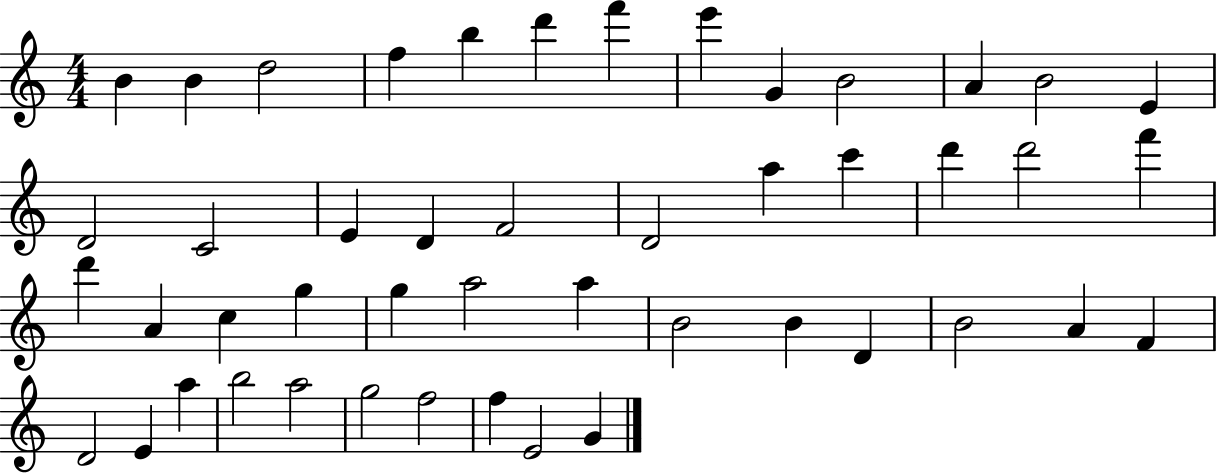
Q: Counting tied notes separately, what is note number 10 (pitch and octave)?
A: B4